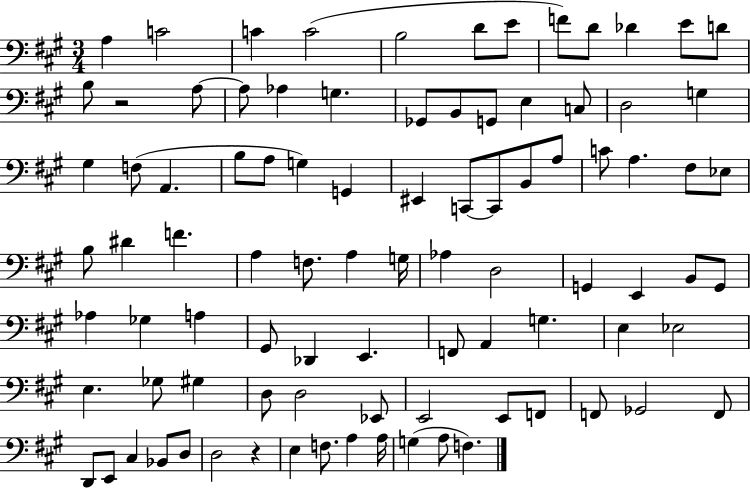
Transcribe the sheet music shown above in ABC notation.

X:1
T:
M:3/4
L:1/8
K:A clef=bass
A,2 =C4 | =C2 (=C4 | B,4 D E | =F) D _D2 E =D |
B, z4 A,- | A, _A,2 =G,3 | _G,, B,, =G,, E,2 =C, | D,4 =G,2 |
G,2 (=F, A,,3 | B, A, =G,2) =G,,2 | ^E,,2 =C,,- =C,, B,, A, | =C A,3 F, _E, |
B, ^D2 =F3 | A,2 =F,3/2 A,2 =G,/2 | _A,2 D,4 | =G,,2 E,,2 B,, =G,, |
_A,2 _G,2 =A,2 | G,, _D,,2 E,,3 | =F,, A,,2 =G,3 | E,2 _E,4 |
E,3 _G, ^G,2 | D, D,4 _E,, | E,,4 E,, =F,, | =F,, _G,,4 =F,, |
D,, E,, C,2 _B,, D, | D,4 z2 | E,2 =F,3/2 A,2 A,/2 | (=G,2 A, =F,3) |]